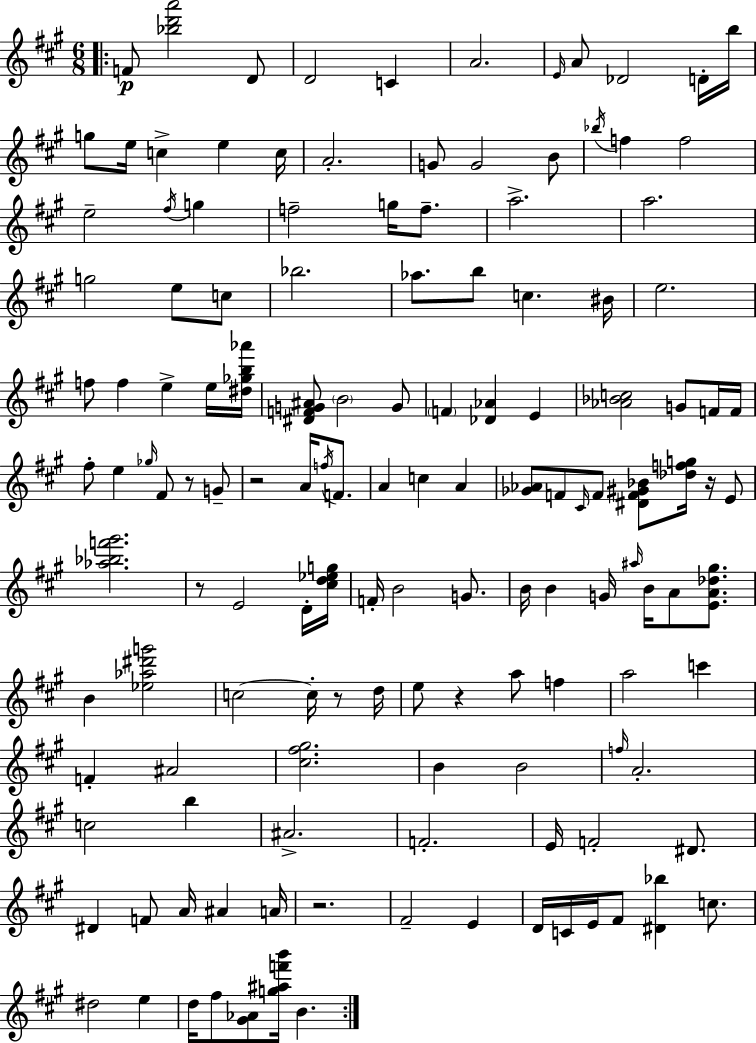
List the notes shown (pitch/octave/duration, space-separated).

F4/e [Bb5,D6,A6]/h D4/e D4/h C4/q A4/h. {E4/s} A4/e Db4/h D4/s B5/s G5/e E5/s C5/q E5/q C5/s A4/h. G4/e G4/h B4/e {Bb5/s} F5/q F5/h E5/h {F#5/s} G5/q F5/h G5/s F5/e. A5/h. A5/h. G5/h E5/e C5/e Bb5/h. Ab5/e. B5/e C5/q. B#4/s E5/h. F5/e F5/q E5/q E5/s [D#5,Gb5,B5,Ab6]/s [D#4,F4,G4,A#4]/e B4/h G4/e F4/q [Db4,Ab4]/q E4/q [Ab4,Bb4,C5]/h G4/e F4/s F4/s F#5/e E5/q {Gb5/s} F#4/e R/e G4/e R/h A4/s {F5/s} F4/e. A4/q C5/q A4/q [Gb4,Ab4]/e F4/e {C#4/s} F4/e [D#4,F4,G#4,Bb4]/e [Db5,F5,G5]/s R/s E4/e [Ab5,Bb5,F6,G#6]/h. R/e E4/h D4/s [C#5,D5,Eb5,G5]/s F4/s B4/h G4/e. B4/s B4/q G4/s {A#5/s} B4/s A4/e [E4,A4,Db5,G#5]/e. B4/q [Eb5,Ab5,D#6,G6]/h C5/h C5/s R/e D5/s E5/e R/q A5/e F5/q A5/h C6/q F4/q A#4/h [C#5,F#5,G#5]/h. B4/q B4/h {F5/s} A4/h. C5/h B5/q A#4/h. F4/h. E4/s F4/h D#4/e. D#4/q F4/e A4/s A#4/q A4/s R/h. F#4/h E4/q D4/s C4/s E4/s F#4/e [D#4,Bb5]/q C5/e. D#5/h E5/q D5/s F#5/e [G#4,Ab4]/e [G5,A#5,F6,B6]/s B4/q.